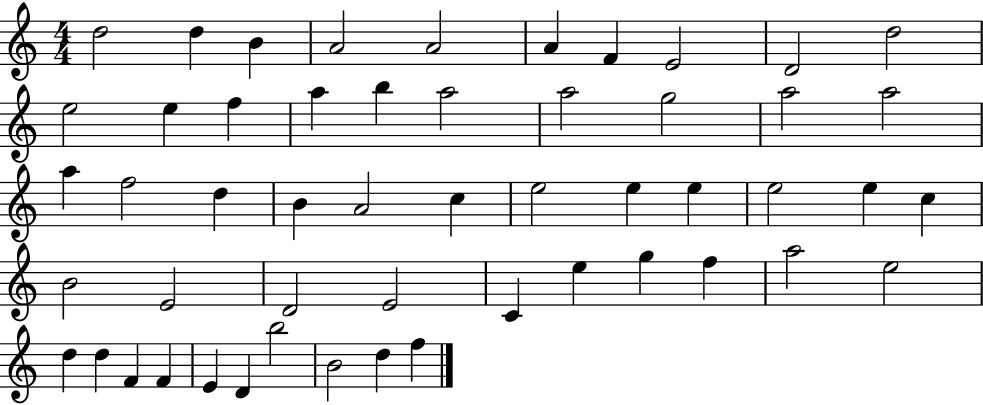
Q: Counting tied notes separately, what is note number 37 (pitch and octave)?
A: C4